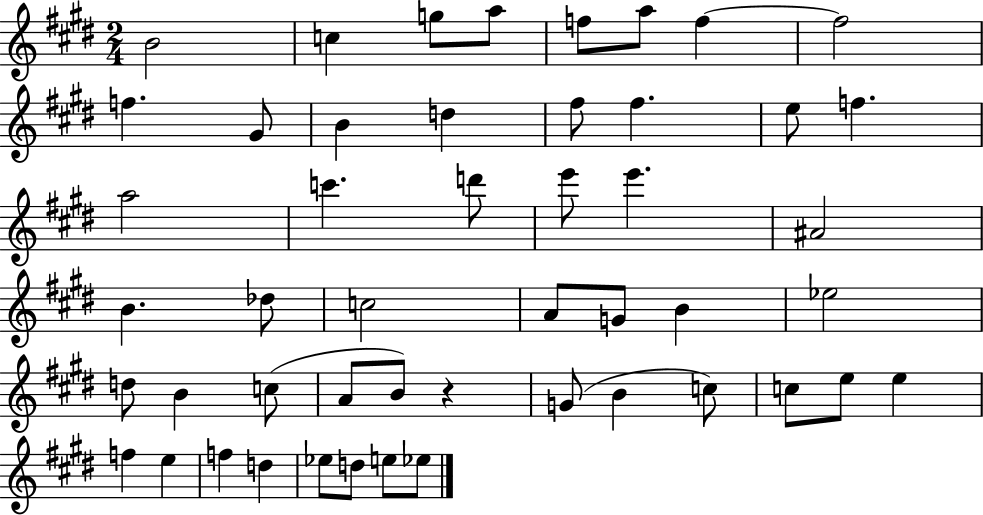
B4/h C5/q G5/e A5/e F5/e A5/e F5/q F5/h F5/q. G#4/e B4/q D5/q F#5/e F#5/q. E5/e F5/q. A5/h C6/q. D6/e E6/e E6/q. A#4/h B4/q. Db5/e C5/h A4/e G4/e B4/q Eb5/h D5/e B4/q C5/e A4/e B4/e R/q G4/e B4/q C5/e C5/e E5/e E5/q F5/q E5/q F5/q D5/q Eb5/e D5/e E5/e Eb5/e